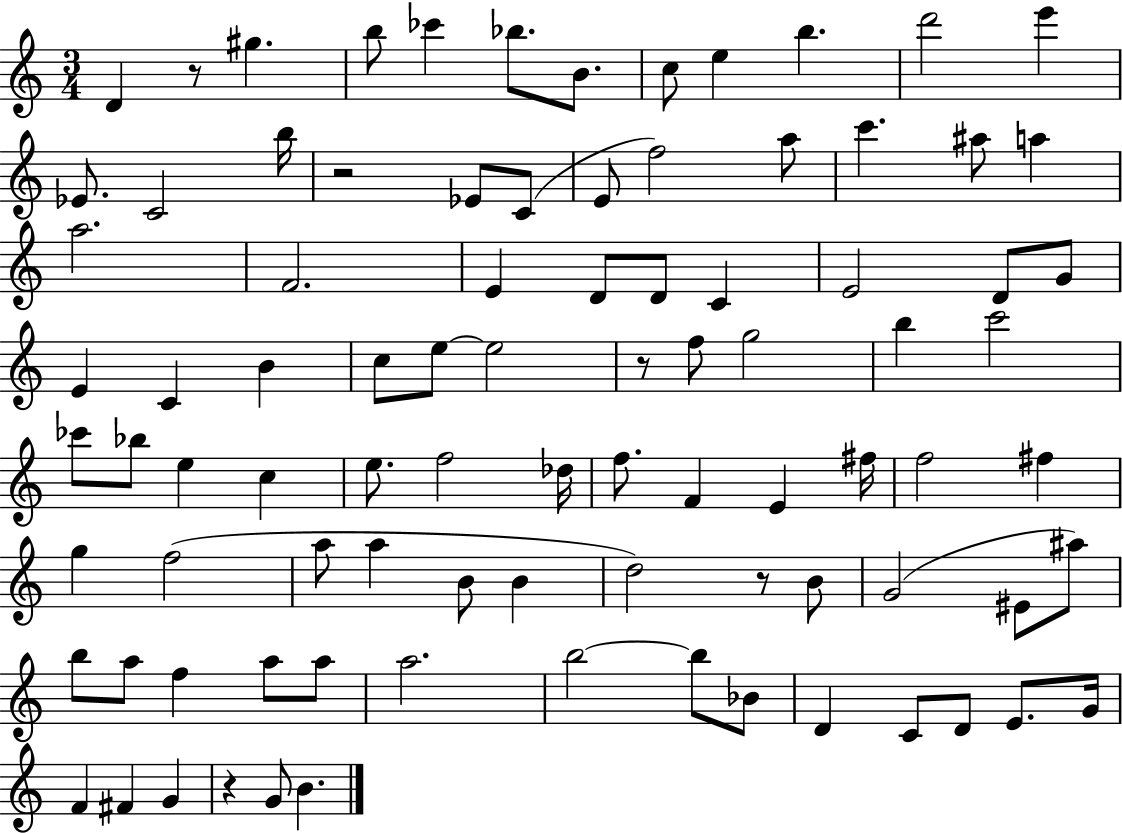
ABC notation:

X:1
T:
M:3/4
L:1/8
K:C
D2 z ^g3 | b _c'2 _b3/2 =B3/2 | c e2 b3 | d'4 e'2 |
_E3/2 C4 b/2 | z4 _E (C | E f4) a | c'3 ^a =a2 |
a6 | F6 | E2 D D C2 | E4 D G |
E2 C2 B2 | c e- e4 | z f g4 | b2 c'4 |
_c' _b e2 =c2 | e3/2 f4 _d/2 | f3/2 F2 E2 ^f/2 | f4 ^f2 |
g2 (f4 | a a2 B B2 | d4) z B | (G4 ^E ^a) |
b a f2 a a | a6 | b4- b _B | D2 C D E3/2 G/2 |
F2 ^F2 G2 | z2 G B3 |]